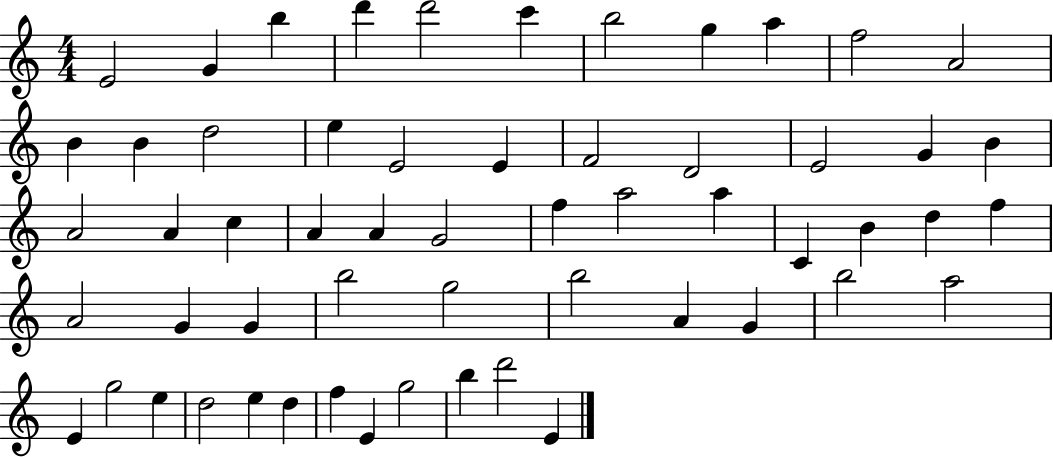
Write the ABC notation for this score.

X:1
T:
M:4/4
L:1/8
K:C
E4 G2 b2 | d'2 d'4 c'2 | b4 g2 a2 | f4 A4 |
B2 B2 d4 | e2 E4 E2 | F4 D4 | E4 G2 B2 |
A4 A2 c2 | A2 A2 G4 | f2 a4 a2 | C2 B2 d2 f2 |
A4 G2 G2 | b4 g4 | b4 A2 G2 | b4 a4 |
E2 g4 e2 | d4 e2 d2 | f2 E2 g4 | b2 d'4 E2 |]